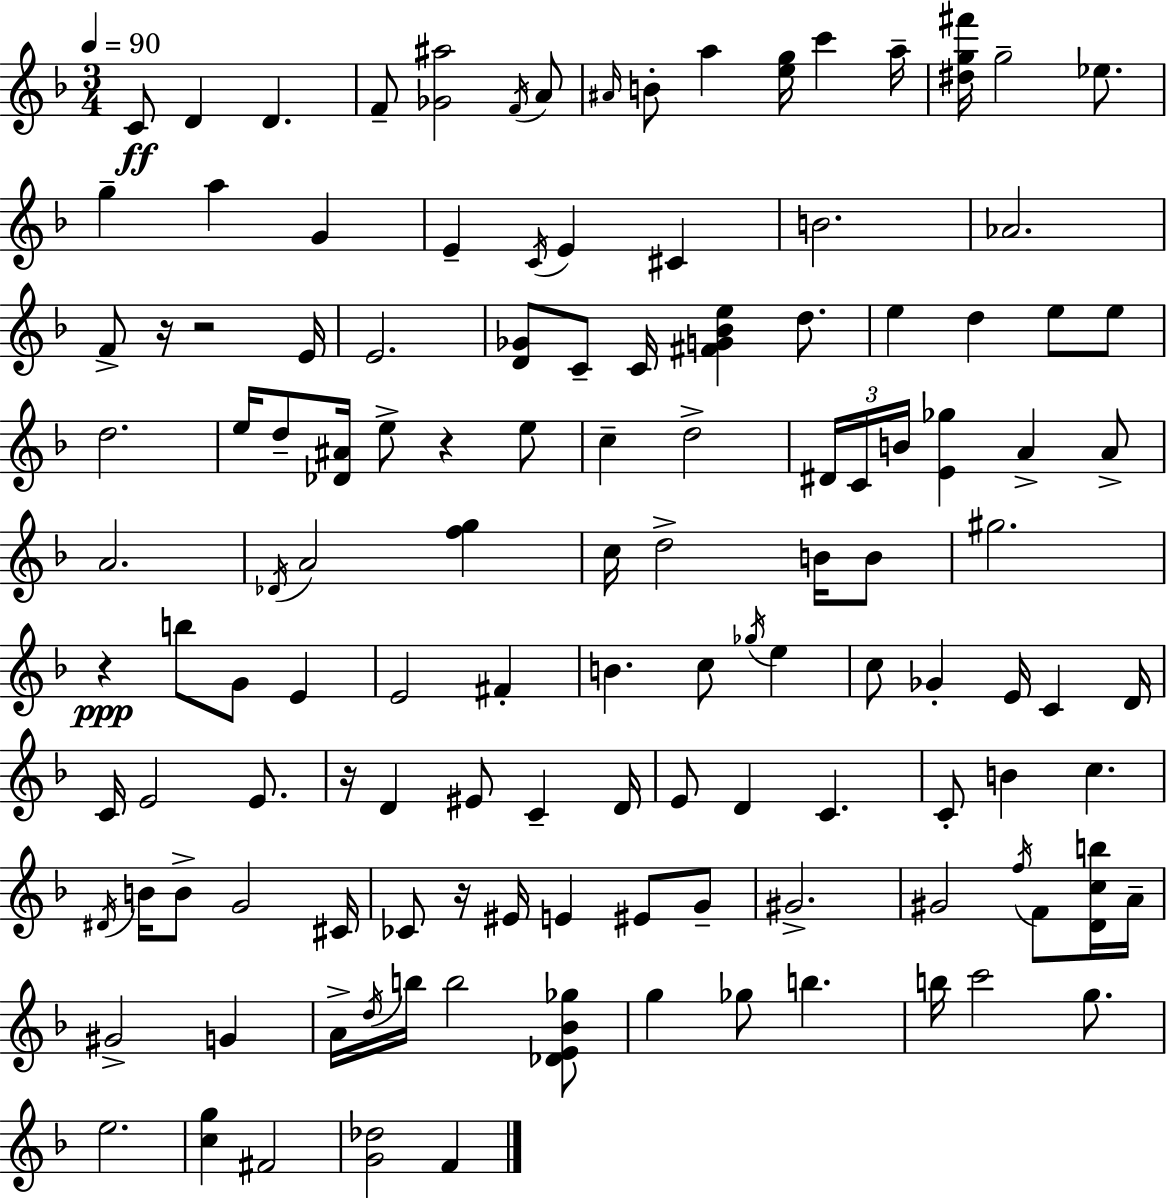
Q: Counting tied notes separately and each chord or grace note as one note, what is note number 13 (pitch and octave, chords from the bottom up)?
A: A5